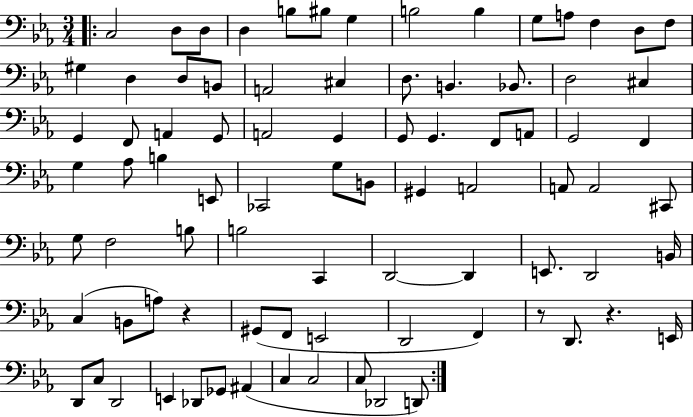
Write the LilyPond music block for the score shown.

{
  \clef bass
  \numericTimeSignature
  \time 3/4
  \key ees \major
  \repeat volta 2 { \bar ".|:" c2 d8 d8 | d4 b8 bis8 g4 | b2 b4 | g8 a8 f4 d8 f8 | \break gis4 d4 d8 b,8 | a,2 cis4 | d8. b,4. bes,8. | d2 cis4 | \break g,4 f,8 a,4 g,8 | a,2 g,4 | g,8 g,4. f,8 a,8 | g,2 f,4 | \break g4 aes8 b4 e,8 | ces,2 g8 b,8 | gis,4 a,2 | a,8 a,2 cis,8 | \break g8 f2 b8 | b2 c,4 | d,2~ d,4 | e,8. d,2 b,16 | \break c4( b,8 a8) r4 | gis,8( f,8 e,2 | d,2 f,4) | r8 d,8. r4. e,16 | \break d,8 c8 d,2 | e,4 des,8 ges,8 ais,4( | c4 c2 | c8 des,2 d,8) | \break }
}